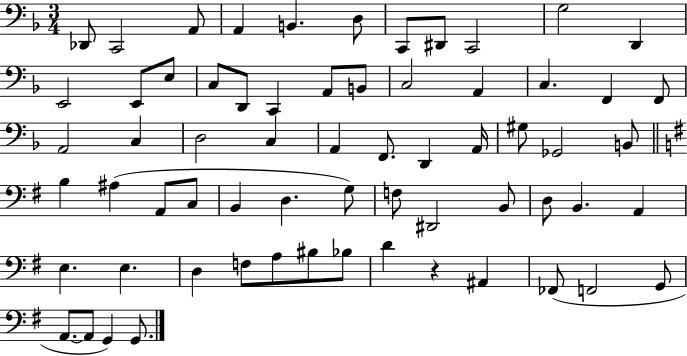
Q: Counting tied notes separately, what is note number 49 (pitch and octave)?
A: E3